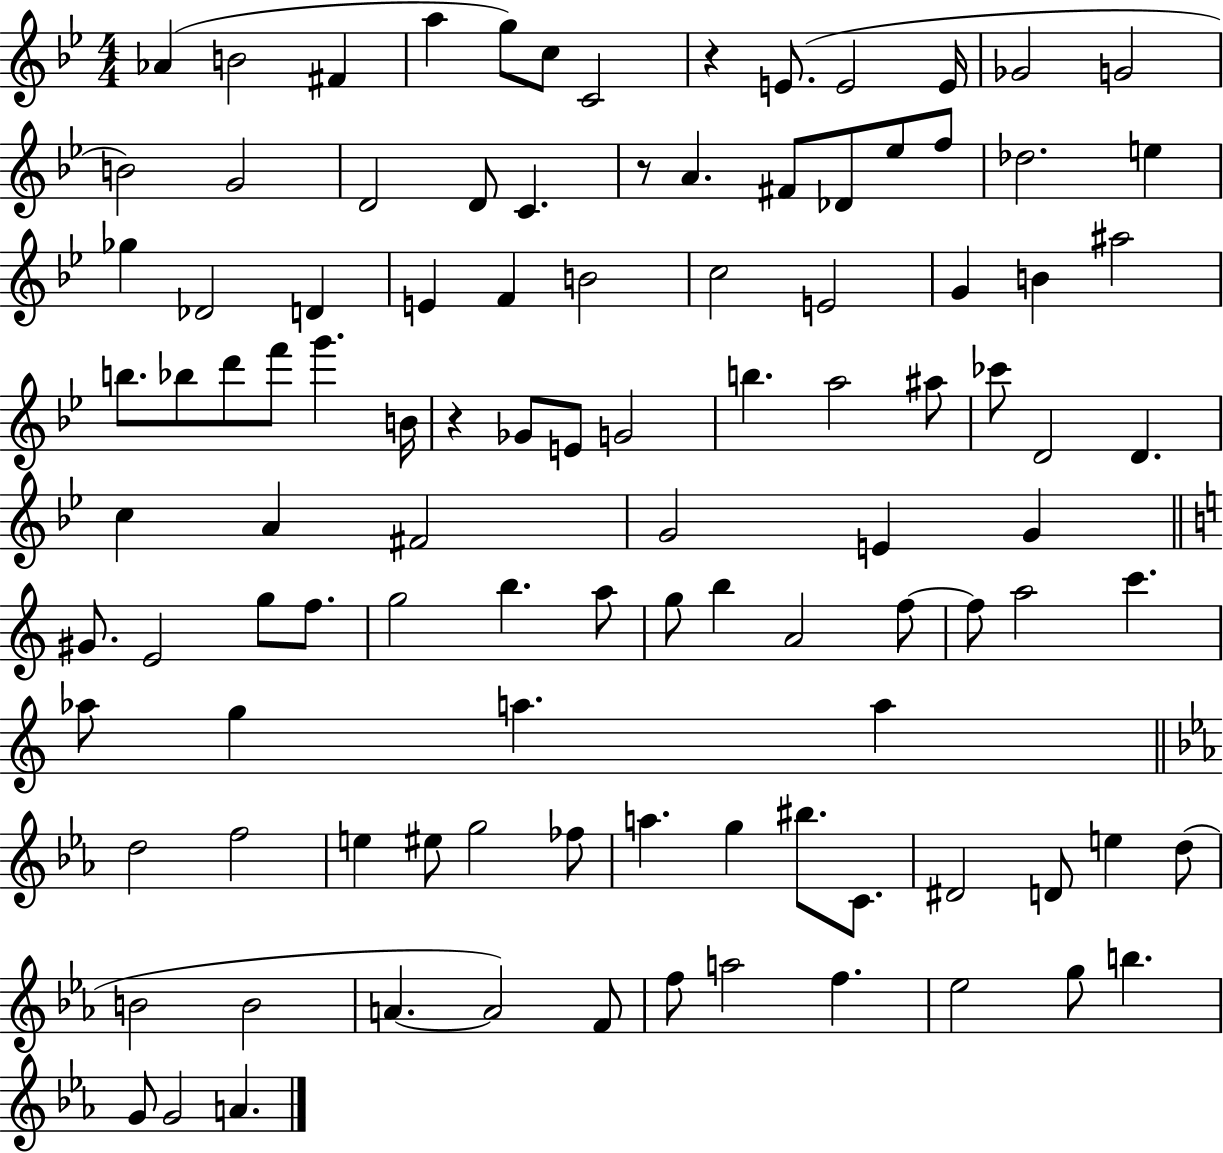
Ab4/q B4/h F#4/q A5/q G5/e C5/e C4/h R/q E4/e. E4/h E4/s Gb4/h G4/h B4/h G4/h D4/h D4/e C4/q. R/e A4/q. F#4/e Db4/e Eb5/e F5/e Db5/h. E5/q Gb5/q Db4/h D4/q E4/q F4/q B4/h C5/h E4/h G4/q B4/q A#5/h B5/e. Bb5/e D6/e F6/e G6/q. B4/s R/q Gb4/e E4/e G4/h B5/q. A5/h A#5/e Cb6/e D4/h D4/q. C5/q A4/q F#4/h G4/h E4/q G4/q G#4/e. E4/h G5/e F5/e. G5/h B5/q. A5/e G5/e B5/q A4/h F5/e F5/e A5/h C6/q. Ab5/e G5/q A5/q. A5/q D5/h F5/h E5/q E#5/e G5/h Fb5/e A5/q. G5/q B#5/e. C4/e. D#4/h D4/e E5/q D5/e B4/h B4/h A4/q. A4/h F4/e F5/e A5/h F5/q. Eb5/h G5/e B5/q. G4/e G4/h A4/q.